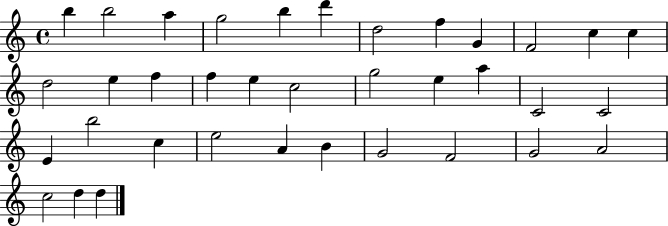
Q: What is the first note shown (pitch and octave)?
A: B5